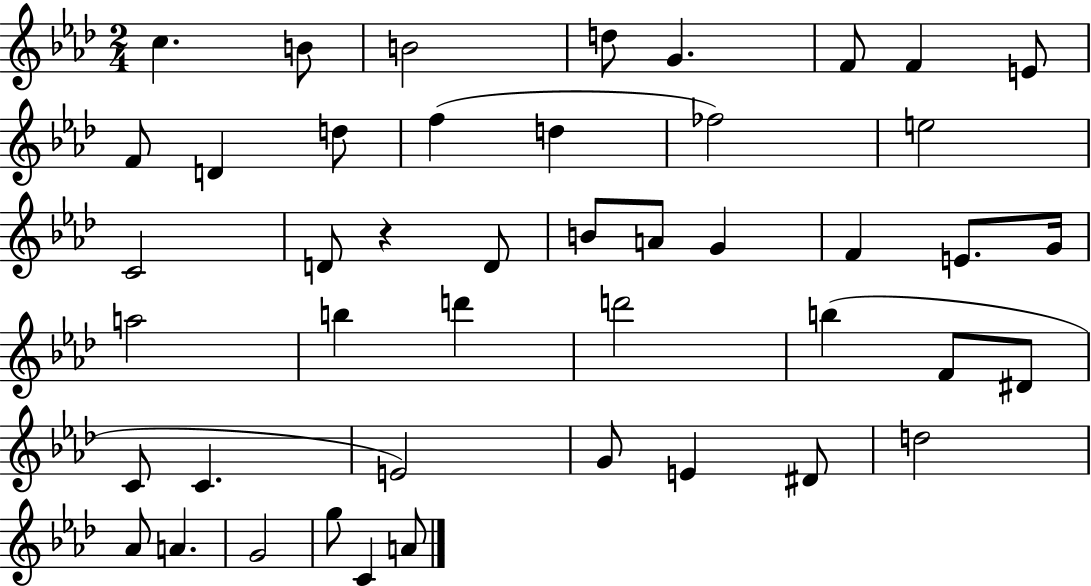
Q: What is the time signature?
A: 2/4